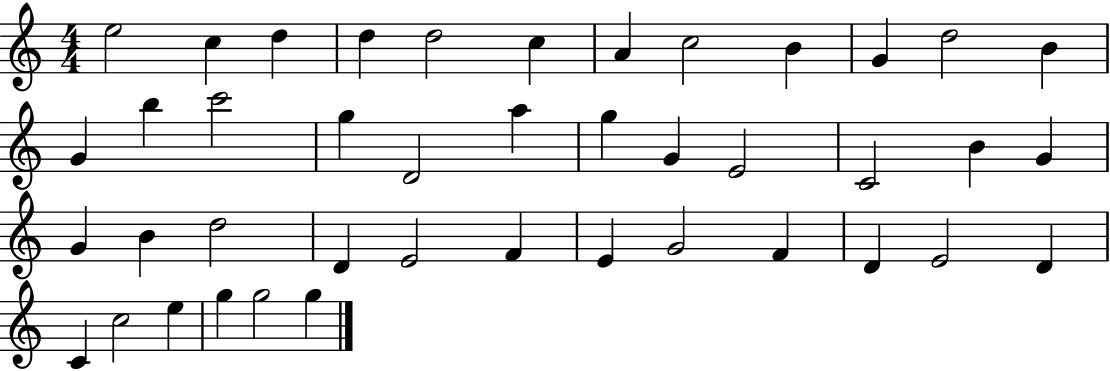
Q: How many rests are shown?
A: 0